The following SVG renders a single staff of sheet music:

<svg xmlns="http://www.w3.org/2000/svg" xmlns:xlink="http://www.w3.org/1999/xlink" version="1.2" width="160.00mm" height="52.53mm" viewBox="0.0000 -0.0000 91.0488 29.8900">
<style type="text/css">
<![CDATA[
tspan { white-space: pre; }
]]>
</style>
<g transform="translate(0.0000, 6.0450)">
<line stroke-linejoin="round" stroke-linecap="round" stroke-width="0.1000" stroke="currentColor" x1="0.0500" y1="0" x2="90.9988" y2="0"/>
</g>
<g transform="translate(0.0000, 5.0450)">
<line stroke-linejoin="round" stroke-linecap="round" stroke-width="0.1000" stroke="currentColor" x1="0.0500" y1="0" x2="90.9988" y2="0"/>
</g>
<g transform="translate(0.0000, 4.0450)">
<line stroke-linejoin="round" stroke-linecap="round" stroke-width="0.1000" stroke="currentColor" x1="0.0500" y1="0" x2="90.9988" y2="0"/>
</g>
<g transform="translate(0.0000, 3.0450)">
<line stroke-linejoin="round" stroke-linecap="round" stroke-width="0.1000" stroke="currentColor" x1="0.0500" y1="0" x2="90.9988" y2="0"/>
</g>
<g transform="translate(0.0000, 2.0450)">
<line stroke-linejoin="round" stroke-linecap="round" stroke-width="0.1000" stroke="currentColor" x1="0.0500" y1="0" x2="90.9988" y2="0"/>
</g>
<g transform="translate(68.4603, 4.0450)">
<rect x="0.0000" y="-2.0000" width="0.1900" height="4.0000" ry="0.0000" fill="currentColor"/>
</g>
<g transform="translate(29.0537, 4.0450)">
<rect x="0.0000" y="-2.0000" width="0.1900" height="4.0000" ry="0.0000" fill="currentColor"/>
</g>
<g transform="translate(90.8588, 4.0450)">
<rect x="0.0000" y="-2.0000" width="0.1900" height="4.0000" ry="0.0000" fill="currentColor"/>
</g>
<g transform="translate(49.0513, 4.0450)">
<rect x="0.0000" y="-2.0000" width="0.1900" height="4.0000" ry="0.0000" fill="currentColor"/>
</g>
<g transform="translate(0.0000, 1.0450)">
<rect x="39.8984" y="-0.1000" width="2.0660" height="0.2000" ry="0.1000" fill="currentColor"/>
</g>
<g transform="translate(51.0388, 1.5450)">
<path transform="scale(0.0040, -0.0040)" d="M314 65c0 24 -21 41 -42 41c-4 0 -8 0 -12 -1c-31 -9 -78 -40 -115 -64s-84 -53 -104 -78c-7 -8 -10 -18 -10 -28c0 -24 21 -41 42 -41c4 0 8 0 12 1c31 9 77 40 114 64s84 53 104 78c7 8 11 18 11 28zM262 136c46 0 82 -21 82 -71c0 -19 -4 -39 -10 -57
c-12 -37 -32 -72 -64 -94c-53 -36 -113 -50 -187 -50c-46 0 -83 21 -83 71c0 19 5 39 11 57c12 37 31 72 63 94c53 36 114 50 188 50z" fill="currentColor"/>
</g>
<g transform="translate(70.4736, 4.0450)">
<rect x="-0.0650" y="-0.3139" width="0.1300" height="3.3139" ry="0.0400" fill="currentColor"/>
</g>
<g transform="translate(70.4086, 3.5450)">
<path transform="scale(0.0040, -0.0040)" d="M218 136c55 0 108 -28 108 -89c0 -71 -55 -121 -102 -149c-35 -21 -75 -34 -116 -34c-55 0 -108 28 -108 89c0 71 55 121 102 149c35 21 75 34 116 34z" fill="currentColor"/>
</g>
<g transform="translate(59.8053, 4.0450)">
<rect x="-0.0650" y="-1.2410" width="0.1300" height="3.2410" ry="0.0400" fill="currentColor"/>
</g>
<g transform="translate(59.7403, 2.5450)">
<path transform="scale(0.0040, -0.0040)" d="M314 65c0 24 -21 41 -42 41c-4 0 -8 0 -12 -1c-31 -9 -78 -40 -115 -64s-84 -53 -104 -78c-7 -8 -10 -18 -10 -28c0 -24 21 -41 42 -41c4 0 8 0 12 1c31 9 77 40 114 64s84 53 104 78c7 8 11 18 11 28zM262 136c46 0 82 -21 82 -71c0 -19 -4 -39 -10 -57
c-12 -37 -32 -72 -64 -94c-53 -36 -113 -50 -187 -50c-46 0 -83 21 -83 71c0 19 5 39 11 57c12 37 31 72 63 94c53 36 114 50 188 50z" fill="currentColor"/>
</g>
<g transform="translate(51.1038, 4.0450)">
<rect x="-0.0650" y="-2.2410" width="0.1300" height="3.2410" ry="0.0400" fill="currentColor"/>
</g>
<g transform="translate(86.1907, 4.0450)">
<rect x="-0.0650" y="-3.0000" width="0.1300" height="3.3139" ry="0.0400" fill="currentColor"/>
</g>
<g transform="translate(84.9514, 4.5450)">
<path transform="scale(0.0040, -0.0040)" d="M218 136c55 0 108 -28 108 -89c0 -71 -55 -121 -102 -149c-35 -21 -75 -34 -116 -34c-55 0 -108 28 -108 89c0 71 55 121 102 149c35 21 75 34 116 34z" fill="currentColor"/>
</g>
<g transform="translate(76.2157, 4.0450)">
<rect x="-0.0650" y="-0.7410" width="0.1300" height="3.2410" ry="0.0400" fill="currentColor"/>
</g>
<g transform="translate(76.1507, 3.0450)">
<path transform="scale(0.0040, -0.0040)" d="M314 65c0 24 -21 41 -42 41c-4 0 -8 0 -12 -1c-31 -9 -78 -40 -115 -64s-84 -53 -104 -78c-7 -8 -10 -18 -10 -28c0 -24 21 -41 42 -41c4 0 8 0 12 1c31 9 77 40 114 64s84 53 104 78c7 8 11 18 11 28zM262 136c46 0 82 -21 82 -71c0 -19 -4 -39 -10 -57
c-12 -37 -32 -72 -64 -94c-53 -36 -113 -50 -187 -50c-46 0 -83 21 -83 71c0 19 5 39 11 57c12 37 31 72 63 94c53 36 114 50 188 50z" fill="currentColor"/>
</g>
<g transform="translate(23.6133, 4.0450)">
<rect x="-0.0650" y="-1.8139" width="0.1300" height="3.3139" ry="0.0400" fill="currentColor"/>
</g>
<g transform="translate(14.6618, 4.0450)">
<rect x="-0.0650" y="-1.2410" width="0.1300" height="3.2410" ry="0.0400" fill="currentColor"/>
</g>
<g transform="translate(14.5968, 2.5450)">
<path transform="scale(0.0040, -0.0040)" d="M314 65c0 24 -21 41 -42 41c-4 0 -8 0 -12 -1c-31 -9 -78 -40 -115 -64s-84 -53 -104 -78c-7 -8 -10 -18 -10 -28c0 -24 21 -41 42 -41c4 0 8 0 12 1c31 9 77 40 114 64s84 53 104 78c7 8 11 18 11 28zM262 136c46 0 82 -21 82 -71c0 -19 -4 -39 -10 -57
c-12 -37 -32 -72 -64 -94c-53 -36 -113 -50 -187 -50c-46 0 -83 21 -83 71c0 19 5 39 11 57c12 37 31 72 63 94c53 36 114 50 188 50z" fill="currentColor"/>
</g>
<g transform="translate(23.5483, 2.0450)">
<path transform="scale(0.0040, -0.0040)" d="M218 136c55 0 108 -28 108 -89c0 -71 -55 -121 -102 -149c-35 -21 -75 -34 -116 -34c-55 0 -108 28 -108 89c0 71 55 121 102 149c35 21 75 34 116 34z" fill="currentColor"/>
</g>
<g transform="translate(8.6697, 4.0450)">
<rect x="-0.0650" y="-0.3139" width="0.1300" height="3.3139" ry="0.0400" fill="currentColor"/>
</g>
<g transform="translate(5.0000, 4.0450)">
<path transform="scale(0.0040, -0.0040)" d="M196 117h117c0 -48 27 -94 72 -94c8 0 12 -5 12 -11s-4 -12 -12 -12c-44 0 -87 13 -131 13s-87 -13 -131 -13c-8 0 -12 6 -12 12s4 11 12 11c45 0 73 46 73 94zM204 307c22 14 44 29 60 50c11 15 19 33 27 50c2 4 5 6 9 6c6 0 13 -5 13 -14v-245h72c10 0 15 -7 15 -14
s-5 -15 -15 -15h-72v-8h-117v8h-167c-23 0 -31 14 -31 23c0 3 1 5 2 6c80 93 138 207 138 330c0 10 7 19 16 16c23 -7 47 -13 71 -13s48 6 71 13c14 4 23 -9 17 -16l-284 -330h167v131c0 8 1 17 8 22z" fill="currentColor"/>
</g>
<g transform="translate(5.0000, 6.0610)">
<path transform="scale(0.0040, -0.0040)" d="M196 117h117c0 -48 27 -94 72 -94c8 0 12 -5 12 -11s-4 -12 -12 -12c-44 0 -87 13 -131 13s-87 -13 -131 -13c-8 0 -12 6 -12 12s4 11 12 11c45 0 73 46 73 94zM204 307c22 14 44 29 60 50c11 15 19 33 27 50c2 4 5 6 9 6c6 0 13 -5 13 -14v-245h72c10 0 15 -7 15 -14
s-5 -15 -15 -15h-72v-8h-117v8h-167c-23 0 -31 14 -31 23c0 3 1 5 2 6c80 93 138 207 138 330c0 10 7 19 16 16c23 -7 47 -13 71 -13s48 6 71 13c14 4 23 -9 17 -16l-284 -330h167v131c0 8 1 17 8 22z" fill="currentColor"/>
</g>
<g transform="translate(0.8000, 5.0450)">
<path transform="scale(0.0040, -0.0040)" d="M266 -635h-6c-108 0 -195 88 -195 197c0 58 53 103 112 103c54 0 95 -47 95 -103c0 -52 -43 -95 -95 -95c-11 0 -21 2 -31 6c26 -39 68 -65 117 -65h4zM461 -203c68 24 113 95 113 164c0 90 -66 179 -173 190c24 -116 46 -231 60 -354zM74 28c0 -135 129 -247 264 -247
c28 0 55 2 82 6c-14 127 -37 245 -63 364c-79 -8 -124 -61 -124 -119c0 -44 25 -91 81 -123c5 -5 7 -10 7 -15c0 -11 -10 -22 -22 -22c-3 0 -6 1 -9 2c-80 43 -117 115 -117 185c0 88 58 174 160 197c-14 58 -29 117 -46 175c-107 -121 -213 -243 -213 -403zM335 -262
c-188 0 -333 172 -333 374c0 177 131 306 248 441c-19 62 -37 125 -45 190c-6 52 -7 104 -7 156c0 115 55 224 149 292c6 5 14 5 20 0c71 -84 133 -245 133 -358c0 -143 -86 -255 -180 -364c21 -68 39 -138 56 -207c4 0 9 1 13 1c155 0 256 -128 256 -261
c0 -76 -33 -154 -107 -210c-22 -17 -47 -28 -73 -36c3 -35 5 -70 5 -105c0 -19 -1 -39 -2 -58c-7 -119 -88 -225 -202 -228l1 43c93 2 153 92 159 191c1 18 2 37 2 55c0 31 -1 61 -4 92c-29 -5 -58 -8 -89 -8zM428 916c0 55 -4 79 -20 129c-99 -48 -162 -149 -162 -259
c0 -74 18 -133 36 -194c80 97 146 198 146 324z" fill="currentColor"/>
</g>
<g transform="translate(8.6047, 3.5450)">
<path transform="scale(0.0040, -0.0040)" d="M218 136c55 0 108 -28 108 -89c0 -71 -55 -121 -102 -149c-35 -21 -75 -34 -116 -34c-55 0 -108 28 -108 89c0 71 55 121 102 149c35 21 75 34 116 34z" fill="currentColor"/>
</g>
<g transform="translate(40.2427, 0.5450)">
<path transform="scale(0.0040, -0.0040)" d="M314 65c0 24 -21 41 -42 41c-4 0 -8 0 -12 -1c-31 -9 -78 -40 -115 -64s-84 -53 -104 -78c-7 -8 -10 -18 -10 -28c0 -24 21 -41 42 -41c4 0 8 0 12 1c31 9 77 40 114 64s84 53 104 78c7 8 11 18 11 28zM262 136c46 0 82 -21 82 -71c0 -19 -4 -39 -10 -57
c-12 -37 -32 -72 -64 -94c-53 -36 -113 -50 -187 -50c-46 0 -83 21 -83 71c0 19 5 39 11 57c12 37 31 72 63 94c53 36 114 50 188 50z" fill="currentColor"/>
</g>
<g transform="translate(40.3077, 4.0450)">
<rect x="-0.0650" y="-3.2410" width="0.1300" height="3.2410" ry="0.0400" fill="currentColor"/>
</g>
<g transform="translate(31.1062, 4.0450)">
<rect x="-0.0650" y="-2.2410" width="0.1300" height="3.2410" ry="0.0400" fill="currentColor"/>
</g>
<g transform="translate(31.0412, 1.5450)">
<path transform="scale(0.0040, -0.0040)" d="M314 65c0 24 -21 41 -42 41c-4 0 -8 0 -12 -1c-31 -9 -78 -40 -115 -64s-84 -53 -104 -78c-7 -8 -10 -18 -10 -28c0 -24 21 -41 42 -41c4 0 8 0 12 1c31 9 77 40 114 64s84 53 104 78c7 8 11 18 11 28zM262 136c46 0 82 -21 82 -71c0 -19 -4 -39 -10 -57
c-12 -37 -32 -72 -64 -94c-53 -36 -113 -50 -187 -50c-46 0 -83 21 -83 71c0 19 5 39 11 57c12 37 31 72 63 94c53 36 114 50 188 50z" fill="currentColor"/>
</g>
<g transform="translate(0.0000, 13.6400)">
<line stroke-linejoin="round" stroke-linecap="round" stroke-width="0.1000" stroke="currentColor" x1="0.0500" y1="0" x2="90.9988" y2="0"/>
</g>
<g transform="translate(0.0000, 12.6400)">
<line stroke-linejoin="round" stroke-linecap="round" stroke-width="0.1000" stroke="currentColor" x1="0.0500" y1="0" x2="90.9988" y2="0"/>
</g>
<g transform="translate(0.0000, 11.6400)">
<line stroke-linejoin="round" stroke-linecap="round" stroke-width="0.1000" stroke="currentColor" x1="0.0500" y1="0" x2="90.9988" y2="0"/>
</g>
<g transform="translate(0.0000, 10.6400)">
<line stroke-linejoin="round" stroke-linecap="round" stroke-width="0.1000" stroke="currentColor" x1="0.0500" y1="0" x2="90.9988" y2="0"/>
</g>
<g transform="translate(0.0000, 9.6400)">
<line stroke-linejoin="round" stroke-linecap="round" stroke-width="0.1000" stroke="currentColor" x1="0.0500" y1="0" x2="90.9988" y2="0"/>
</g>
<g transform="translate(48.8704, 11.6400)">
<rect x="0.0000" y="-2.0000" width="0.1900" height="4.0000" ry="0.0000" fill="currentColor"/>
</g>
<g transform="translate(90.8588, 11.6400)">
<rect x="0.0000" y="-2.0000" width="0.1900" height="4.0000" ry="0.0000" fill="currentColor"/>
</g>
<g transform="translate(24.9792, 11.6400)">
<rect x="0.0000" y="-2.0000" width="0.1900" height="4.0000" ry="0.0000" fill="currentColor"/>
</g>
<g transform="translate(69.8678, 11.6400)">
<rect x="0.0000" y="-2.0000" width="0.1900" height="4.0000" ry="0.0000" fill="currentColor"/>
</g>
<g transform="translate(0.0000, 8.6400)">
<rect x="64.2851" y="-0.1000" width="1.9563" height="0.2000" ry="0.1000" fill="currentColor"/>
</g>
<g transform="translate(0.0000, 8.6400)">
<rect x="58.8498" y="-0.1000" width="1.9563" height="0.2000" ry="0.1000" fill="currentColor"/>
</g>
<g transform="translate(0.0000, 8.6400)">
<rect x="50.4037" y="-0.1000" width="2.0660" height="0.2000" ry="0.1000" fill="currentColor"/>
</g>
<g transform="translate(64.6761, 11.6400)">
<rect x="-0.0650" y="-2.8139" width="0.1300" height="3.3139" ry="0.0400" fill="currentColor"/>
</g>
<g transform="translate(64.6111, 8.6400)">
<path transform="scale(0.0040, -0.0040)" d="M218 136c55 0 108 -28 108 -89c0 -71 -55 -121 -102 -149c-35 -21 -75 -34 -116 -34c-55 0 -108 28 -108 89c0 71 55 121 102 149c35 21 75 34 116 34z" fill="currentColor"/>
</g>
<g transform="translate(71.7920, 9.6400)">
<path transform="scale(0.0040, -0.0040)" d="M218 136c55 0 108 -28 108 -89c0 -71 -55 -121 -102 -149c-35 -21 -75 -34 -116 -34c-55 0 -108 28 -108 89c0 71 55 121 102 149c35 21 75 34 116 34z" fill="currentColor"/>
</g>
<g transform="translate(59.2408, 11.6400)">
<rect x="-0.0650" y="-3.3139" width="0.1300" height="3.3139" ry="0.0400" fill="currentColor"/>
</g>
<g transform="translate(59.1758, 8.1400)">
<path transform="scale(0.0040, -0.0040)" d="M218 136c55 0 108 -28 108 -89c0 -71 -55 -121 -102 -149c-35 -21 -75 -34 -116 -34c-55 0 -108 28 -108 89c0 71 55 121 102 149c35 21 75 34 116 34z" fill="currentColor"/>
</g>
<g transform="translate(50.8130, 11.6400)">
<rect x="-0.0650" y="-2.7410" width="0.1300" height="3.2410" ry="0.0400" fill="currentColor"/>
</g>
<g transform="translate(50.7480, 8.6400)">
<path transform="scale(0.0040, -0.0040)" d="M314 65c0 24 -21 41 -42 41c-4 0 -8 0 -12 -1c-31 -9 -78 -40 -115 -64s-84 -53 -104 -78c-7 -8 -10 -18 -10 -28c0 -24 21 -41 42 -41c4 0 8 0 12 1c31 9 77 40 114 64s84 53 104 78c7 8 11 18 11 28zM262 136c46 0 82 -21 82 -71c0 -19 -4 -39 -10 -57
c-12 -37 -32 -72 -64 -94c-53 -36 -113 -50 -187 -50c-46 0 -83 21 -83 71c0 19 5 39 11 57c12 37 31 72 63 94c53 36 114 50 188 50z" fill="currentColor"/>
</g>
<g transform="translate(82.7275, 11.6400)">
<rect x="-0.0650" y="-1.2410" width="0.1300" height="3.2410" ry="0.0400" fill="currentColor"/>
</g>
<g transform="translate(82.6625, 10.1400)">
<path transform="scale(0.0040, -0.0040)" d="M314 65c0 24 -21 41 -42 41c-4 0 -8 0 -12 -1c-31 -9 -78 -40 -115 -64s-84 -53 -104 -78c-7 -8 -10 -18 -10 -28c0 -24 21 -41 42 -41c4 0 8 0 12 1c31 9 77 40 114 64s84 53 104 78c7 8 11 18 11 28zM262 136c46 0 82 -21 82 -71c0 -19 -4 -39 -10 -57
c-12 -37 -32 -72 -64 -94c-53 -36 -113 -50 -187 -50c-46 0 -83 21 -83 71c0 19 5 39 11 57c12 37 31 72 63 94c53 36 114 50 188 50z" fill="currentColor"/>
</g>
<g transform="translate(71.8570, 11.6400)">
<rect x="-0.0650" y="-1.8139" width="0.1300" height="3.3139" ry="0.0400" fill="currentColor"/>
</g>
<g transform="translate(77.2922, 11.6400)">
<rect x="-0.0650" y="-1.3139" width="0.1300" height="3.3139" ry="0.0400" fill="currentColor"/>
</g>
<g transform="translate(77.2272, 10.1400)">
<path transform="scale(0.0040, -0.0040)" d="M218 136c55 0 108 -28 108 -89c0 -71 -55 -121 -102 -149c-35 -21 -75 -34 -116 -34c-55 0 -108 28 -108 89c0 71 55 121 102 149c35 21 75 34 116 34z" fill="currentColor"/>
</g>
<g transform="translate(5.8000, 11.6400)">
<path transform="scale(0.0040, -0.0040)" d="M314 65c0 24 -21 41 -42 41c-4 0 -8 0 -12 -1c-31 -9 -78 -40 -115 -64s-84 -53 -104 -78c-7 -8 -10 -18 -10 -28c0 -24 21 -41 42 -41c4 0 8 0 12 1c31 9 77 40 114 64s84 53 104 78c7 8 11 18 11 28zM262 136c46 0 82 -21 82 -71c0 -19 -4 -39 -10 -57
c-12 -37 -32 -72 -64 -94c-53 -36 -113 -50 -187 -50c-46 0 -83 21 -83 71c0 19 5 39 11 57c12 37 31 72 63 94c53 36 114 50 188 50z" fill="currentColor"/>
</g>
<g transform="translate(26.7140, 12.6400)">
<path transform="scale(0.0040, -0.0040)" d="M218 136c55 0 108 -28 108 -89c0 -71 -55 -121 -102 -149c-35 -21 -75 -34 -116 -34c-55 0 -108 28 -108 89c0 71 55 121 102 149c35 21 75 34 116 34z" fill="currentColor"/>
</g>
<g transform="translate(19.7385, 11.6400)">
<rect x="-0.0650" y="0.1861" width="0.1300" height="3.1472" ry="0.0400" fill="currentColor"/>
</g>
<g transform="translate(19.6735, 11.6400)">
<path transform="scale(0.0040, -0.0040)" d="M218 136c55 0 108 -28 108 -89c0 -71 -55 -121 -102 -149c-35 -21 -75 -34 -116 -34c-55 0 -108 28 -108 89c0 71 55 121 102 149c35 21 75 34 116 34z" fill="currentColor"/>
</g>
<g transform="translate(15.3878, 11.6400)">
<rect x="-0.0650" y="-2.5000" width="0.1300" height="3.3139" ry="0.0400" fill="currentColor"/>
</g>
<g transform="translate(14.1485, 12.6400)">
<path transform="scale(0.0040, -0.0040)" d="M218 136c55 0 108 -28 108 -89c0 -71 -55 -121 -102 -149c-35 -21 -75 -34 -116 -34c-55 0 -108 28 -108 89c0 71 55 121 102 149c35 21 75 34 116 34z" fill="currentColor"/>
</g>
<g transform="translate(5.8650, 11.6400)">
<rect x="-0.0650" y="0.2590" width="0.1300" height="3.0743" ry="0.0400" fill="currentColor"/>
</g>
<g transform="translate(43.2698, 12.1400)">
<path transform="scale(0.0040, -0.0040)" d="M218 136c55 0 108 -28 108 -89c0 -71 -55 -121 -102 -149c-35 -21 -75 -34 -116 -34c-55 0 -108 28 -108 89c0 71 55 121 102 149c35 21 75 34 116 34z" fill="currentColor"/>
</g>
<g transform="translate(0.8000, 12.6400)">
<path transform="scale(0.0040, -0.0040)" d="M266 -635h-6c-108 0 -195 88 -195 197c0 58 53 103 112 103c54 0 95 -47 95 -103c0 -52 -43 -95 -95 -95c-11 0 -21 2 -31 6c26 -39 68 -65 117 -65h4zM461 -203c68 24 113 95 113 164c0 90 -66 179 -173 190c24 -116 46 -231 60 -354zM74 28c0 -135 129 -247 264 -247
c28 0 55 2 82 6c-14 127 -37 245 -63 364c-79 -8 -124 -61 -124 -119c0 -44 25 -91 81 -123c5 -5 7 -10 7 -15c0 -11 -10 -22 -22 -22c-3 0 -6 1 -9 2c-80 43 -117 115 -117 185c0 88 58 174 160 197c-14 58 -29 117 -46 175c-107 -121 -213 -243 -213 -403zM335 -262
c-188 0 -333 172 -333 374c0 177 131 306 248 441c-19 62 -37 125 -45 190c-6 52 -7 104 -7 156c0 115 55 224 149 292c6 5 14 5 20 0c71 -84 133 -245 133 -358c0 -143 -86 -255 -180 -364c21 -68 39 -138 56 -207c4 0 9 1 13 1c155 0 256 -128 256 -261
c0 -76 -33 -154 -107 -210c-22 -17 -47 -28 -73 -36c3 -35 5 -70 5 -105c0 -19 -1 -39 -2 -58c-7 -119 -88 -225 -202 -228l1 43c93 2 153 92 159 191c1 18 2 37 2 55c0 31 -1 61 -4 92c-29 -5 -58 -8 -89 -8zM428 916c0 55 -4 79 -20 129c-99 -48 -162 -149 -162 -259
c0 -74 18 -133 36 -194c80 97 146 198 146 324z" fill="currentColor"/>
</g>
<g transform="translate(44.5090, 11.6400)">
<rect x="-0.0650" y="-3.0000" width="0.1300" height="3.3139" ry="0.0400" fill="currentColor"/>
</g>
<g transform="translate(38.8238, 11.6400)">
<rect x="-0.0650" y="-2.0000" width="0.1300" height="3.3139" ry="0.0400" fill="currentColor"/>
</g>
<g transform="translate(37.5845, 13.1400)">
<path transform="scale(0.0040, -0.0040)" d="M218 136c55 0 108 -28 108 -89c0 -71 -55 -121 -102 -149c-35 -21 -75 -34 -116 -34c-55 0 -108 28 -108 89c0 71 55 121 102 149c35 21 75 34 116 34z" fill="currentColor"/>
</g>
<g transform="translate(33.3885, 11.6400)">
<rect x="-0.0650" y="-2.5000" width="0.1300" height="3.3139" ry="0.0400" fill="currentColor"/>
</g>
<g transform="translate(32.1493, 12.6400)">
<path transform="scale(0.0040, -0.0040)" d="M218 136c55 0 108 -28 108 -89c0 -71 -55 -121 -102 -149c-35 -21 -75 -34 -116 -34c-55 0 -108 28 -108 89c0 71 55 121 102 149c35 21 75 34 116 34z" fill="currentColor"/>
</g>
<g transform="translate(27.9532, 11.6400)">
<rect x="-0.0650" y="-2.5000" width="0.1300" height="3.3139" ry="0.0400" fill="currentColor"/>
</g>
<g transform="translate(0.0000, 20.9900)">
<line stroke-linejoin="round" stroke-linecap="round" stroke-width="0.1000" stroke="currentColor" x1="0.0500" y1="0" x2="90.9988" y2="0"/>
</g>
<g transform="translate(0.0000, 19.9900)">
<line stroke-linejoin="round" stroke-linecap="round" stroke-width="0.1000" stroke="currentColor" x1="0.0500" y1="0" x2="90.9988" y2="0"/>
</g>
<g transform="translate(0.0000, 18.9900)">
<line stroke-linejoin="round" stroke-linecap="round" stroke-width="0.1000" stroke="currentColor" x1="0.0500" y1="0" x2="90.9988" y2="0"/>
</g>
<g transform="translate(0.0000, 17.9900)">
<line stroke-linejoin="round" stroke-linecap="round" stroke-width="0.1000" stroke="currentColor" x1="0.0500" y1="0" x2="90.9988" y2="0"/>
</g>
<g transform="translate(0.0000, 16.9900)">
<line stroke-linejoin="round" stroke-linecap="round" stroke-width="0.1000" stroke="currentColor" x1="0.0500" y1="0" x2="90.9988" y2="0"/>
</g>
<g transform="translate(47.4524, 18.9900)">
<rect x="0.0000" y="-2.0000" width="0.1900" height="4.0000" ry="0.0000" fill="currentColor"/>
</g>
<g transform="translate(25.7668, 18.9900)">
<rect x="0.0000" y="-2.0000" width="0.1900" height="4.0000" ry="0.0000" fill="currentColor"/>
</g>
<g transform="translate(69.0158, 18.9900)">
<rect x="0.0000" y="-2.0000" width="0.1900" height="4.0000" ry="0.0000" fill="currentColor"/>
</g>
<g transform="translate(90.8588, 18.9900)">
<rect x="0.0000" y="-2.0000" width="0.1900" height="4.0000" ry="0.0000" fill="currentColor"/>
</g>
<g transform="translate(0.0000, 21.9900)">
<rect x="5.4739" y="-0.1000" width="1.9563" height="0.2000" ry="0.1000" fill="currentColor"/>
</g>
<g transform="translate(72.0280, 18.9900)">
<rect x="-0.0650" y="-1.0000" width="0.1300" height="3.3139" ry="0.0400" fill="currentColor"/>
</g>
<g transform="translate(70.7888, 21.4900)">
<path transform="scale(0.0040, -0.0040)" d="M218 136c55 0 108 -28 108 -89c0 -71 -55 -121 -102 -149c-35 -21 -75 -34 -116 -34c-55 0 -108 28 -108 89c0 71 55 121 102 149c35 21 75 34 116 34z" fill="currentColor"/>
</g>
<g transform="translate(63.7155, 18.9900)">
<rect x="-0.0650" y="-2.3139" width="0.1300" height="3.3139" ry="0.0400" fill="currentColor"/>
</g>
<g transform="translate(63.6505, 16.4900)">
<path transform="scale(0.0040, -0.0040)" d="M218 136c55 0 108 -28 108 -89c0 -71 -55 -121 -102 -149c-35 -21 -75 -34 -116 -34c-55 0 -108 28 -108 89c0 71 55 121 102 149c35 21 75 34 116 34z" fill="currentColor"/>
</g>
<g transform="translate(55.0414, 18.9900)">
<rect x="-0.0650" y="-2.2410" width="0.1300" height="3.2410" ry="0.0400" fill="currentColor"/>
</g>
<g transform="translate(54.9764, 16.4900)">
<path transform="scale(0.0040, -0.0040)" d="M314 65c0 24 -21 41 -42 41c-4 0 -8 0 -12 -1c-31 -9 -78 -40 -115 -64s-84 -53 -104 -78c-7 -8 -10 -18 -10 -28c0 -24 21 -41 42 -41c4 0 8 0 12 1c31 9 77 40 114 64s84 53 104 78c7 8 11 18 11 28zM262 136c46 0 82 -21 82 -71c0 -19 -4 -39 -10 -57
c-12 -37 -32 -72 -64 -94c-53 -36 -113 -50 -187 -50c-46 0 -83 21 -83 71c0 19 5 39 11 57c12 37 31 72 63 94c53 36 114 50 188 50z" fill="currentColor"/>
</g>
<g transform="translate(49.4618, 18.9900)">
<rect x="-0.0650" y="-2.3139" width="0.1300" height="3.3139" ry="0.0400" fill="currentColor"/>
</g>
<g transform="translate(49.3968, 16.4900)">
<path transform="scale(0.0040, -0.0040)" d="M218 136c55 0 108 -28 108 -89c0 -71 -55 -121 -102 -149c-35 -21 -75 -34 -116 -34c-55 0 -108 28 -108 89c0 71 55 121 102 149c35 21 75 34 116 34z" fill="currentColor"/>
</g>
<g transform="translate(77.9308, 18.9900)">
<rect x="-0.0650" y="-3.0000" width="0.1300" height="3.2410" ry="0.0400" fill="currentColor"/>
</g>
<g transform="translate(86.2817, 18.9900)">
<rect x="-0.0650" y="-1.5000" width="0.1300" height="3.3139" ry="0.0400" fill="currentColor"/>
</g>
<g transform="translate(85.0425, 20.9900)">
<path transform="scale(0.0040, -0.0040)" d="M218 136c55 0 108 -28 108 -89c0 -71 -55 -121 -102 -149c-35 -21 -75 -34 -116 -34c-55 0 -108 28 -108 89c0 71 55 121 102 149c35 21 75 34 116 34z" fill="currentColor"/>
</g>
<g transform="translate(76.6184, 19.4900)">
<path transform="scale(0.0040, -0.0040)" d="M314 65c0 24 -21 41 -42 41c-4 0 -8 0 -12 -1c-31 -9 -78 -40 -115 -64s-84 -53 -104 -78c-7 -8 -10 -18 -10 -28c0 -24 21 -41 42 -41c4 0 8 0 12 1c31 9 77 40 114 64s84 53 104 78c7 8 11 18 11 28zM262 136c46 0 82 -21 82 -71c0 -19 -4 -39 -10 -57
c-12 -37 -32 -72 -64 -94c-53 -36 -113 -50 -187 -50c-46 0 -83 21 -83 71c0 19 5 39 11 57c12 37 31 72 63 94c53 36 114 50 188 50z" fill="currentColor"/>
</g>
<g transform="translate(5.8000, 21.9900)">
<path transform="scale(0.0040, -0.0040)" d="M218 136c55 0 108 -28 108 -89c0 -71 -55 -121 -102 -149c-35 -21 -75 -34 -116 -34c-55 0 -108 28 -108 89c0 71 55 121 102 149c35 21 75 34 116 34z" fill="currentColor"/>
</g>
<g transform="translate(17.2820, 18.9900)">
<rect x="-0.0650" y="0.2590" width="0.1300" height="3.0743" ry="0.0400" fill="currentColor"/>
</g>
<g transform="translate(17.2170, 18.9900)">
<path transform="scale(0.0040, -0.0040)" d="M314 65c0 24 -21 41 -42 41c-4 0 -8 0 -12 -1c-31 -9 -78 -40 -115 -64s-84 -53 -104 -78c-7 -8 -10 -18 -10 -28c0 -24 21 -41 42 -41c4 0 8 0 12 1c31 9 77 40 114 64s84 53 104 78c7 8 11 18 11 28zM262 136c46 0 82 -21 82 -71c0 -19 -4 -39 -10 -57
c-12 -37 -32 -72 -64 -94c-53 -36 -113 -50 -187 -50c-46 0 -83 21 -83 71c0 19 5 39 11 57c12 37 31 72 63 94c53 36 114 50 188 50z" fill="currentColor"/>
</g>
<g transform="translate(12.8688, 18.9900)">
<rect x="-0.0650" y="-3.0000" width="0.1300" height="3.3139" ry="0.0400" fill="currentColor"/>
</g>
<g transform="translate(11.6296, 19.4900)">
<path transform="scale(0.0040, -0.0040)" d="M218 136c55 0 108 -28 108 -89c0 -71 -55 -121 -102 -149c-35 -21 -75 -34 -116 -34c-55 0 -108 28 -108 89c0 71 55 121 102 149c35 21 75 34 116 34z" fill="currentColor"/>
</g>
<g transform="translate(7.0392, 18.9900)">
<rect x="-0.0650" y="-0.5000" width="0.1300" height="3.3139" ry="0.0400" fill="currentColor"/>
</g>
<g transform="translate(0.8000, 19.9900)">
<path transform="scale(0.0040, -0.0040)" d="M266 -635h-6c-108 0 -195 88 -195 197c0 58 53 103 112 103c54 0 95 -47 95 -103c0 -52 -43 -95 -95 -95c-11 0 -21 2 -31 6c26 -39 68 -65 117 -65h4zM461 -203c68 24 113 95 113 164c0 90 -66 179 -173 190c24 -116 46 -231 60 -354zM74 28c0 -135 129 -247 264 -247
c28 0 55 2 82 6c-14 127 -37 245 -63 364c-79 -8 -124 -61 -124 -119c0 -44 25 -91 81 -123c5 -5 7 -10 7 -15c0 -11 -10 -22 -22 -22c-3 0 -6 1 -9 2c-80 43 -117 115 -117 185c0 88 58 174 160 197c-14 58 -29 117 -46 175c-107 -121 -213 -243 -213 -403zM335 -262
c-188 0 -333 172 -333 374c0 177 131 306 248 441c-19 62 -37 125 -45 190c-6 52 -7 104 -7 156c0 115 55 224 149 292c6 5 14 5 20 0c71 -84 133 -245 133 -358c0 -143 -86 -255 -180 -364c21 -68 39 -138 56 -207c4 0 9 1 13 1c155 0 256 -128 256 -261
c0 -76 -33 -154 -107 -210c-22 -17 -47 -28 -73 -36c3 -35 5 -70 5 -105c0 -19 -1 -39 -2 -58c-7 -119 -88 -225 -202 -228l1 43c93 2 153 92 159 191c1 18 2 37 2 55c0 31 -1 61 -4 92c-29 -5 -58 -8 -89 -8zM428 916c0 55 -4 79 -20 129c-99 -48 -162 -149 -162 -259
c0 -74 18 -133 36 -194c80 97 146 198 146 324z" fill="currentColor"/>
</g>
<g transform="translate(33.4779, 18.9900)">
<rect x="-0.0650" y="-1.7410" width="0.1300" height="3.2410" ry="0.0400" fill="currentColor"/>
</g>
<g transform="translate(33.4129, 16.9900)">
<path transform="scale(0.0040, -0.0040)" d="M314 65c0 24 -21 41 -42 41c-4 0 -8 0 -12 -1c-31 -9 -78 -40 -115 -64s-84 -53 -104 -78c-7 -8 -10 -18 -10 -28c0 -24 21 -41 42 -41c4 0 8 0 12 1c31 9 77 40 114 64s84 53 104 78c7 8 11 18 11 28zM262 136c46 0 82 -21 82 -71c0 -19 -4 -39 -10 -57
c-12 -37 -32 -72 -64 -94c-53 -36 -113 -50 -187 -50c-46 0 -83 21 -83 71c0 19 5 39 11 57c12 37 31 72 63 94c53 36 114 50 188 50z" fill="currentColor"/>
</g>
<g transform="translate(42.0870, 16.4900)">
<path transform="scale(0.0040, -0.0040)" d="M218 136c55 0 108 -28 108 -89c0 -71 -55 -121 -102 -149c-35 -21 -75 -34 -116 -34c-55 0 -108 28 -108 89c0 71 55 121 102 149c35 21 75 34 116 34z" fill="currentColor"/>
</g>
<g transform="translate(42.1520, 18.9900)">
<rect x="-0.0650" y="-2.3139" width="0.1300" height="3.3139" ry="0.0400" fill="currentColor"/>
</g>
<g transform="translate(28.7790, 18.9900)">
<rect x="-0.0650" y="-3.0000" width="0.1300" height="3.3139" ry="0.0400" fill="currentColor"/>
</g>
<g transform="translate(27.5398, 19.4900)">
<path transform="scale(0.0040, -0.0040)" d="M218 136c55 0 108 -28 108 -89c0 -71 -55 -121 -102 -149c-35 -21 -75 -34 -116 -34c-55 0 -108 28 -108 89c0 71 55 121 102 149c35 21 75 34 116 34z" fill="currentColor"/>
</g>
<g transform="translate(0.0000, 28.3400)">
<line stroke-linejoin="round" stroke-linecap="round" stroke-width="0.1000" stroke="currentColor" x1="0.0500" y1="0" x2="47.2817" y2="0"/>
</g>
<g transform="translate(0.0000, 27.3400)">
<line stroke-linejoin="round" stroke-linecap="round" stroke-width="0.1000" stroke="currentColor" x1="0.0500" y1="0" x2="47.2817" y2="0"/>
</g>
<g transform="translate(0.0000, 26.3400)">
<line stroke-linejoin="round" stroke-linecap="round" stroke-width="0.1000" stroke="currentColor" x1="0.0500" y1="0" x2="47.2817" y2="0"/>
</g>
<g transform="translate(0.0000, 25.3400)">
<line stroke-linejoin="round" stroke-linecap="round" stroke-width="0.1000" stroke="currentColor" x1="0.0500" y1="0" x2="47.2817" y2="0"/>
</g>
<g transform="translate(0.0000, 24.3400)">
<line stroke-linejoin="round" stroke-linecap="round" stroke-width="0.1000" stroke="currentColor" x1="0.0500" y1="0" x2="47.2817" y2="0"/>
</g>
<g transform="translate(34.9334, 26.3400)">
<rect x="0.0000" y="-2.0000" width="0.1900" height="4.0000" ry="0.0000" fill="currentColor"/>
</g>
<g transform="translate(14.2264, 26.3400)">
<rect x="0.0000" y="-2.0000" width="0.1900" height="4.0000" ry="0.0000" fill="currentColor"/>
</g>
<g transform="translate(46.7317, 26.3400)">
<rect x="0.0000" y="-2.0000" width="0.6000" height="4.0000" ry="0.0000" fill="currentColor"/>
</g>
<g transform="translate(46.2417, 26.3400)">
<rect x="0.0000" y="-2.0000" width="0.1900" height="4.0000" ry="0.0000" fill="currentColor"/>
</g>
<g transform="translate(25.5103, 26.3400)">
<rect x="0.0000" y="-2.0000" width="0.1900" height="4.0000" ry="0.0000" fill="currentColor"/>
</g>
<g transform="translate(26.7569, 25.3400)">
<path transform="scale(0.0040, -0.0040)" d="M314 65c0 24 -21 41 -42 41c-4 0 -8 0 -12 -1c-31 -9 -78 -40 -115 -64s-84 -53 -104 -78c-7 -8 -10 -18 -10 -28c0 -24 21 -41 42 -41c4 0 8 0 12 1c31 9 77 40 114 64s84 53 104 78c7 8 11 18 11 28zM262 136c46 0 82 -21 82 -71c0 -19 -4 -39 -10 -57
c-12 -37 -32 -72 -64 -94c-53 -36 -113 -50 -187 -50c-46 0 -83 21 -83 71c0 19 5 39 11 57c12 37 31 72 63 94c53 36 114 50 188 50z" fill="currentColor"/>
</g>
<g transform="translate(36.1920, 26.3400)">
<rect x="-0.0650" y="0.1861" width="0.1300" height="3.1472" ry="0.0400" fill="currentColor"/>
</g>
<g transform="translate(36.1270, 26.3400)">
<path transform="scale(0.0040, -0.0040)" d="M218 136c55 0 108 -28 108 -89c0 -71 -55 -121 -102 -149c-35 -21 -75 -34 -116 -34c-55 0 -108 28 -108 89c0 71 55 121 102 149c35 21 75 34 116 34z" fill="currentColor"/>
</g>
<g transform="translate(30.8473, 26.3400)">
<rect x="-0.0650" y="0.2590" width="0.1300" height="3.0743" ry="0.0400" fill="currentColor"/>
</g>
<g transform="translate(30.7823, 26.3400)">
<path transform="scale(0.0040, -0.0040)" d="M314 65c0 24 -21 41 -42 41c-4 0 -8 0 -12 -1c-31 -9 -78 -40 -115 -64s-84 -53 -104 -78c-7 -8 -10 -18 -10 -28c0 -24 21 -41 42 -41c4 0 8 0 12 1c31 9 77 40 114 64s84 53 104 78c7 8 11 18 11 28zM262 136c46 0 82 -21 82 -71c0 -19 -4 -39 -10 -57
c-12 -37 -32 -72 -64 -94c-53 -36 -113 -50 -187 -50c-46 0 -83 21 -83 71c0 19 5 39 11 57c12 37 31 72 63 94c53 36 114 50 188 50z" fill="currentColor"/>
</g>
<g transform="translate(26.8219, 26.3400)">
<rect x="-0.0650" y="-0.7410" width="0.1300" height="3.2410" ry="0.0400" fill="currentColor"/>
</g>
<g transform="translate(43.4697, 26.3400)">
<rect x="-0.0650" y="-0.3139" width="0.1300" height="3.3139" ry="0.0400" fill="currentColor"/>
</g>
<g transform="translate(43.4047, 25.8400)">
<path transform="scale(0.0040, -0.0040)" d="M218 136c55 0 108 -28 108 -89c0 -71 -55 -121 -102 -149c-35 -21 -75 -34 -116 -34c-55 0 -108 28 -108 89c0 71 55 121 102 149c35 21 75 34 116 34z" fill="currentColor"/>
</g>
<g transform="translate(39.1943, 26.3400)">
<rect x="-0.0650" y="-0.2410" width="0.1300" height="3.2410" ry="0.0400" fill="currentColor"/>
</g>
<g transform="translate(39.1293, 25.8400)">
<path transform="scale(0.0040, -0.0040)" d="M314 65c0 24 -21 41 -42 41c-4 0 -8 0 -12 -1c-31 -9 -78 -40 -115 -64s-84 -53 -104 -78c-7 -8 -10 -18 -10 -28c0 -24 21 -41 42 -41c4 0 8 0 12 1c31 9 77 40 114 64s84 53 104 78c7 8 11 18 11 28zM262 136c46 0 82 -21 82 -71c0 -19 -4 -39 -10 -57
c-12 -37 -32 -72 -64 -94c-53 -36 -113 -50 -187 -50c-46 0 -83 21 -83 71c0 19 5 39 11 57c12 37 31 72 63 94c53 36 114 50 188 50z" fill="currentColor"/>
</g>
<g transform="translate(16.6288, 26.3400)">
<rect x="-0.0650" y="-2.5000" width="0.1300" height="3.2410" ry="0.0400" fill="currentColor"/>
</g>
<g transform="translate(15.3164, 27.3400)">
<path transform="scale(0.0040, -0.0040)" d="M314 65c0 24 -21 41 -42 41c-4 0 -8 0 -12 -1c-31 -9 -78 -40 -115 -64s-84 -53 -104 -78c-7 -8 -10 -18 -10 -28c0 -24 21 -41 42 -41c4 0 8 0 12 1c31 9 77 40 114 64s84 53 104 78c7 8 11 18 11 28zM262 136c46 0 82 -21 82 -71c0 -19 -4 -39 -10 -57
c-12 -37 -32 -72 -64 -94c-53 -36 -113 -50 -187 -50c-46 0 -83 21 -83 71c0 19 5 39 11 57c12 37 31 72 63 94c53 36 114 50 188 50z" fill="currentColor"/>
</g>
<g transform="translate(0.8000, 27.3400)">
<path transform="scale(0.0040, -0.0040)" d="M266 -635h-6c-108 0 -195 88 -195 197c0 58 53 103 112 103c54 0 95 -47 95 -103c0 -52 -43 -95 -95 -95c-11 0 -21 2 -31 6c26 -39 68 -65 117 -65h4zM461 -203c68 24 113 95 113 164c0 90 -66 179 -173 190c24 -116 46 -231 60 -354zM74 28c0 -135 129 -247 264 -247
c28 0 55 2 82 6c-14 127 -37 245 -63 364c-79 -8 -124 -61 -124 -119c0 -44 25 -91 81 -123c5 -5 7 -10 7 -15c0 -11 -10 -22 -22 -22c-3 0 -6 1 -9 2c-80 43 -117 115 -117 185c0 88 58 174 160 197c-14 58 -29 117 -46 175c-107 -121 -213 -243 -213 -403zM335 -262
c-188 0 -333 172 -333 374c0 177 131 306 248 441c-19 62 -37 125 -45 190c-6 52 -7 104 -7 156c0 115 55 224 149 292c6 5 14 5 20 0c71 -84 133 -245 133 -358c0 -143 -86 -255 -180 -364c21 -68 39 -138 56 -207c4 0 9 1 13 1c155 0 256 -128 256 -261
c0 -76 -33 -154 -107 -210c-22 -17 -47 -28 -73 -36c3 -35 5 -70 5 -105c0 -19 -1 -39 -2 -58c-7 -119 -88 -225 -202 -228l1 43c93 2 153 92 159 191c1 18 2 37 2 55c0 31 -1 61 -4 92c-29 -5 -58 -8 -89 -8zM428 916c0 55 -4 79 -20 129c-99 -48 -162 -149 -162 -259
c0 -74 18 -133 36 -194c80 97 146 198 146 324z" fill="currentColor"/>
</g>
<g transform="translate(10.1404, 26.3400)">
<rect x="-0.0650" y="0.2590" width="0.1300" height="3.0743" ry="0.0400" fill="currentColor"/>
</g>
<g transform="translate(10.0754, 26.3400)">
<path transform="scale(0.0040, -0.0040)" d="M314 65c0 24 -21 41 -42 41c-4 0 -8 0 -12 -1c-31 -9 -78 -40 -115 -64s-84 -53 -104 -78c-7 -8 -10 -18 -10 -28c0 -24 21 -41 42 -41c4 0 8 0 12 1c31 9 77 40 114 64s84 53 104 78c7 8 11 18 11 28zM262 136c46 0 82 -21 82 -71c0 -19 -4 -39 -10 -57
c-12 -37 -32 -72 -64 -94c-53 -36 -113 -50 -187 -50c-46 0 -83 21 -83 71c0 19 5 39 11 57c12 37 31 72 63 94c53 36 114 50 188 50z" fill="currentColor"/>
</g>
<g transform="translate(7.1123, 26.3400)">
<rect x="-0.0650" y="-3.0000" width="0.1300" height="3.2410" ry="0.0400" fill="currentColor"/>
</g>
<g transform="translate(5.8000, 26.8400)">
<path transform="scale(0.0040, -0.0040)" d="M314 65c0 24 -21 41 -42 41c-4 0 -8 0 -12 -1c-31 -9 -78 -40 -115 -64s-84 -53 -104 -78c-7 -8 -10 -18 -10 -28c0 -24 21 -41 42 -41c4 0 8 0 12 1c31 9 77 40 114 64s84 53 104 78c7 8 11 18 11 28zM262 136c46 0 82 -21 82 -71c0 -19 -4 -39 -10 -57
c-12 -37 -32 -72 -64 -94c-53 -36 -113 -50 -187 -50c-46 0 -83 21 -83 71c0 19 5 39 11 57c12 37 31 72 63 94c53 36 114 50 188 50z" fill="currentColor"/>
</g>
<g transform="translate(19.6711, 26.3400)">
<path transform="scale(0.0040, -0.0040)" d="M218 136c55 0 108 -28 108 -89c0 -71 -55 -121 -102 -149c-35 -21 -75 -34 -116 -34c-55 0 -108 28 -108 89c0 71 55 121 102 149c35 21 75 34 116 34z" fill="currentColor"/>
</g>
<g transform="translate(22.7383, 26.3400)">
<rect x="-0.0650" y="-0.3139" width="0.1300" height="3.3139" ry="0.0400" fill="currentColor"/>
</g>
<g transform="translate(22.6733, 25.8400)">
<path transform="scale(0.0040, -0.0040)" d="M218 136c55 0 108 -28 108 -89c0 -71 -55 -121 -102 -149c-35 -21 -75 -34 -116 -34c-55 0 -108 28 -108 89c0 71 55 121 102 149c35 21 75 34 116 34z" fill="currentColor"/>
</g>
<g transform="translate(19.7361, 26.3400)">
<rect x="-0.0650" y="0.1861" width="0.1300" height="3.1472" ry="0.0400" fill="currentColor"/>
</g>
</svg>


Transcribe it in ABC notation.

X:1
T:
M:4/4
L:1/8
K:C
c2 e4 f2 | g4 b4 | g4 e4 | c2 d4 A2 |
B4 G2 B2 | G2 G2 F2 A2 | a4 b2 a2 | f2 e2 e4 |
C2 A2 B4 | A2 f4 g2 | g2 g4 g2 | D2 A4 E2 |
A4 B4 | G4 B2 c2 | d4 B4 | B2 c4 c2 |]